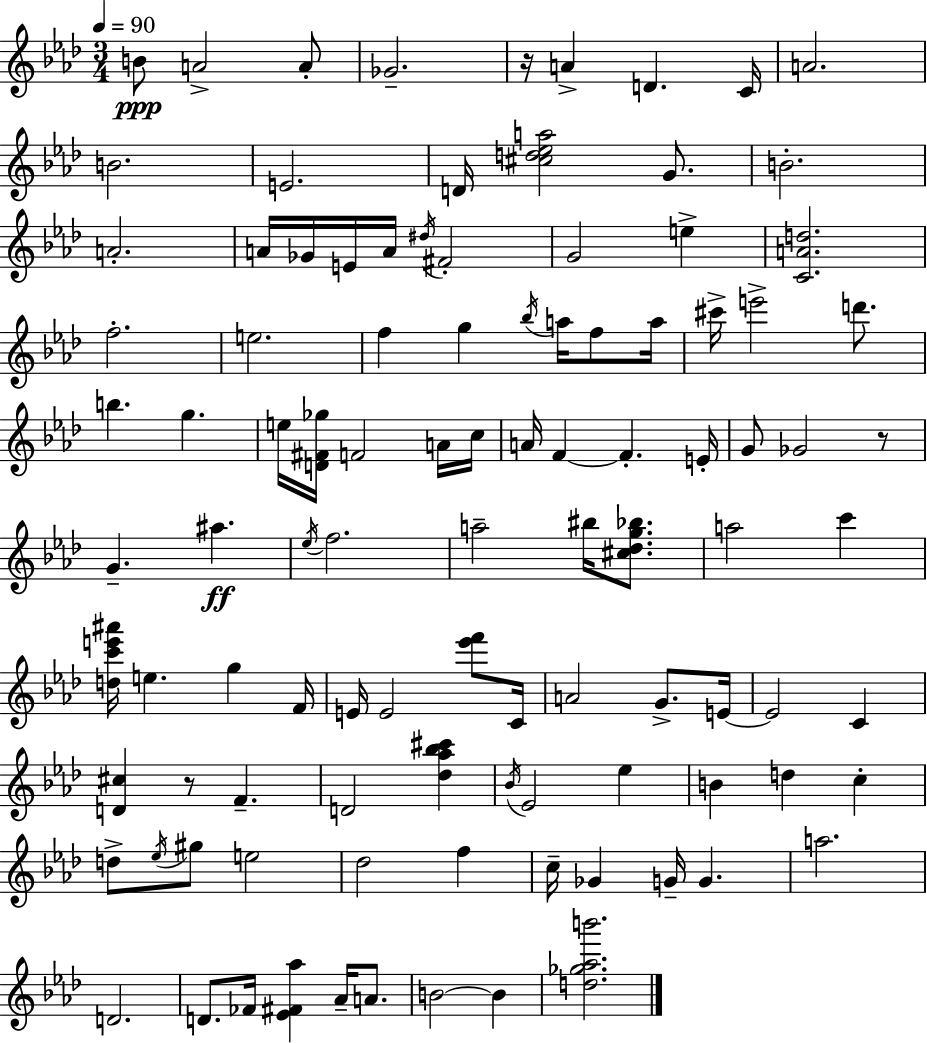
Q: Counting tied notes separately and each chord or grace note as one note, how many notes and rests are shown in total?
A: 103